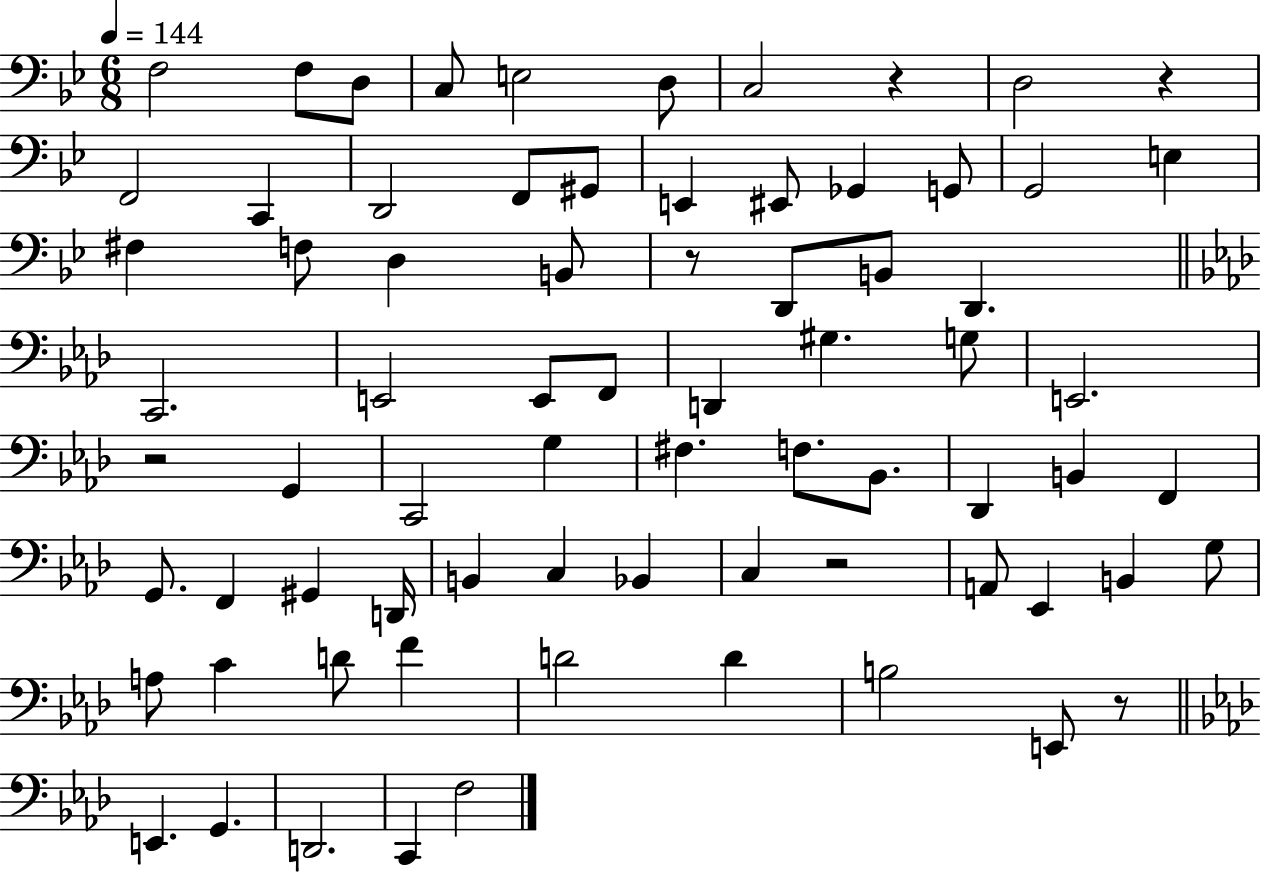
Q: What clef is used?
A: bass